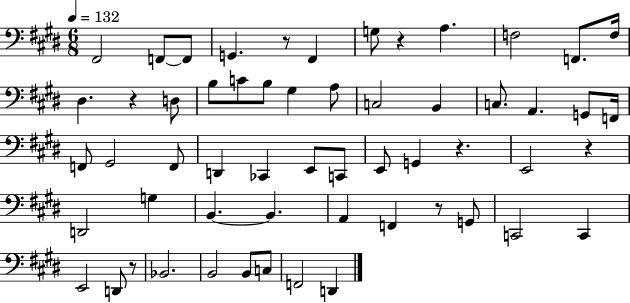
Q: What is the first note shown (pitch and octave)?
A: F#2